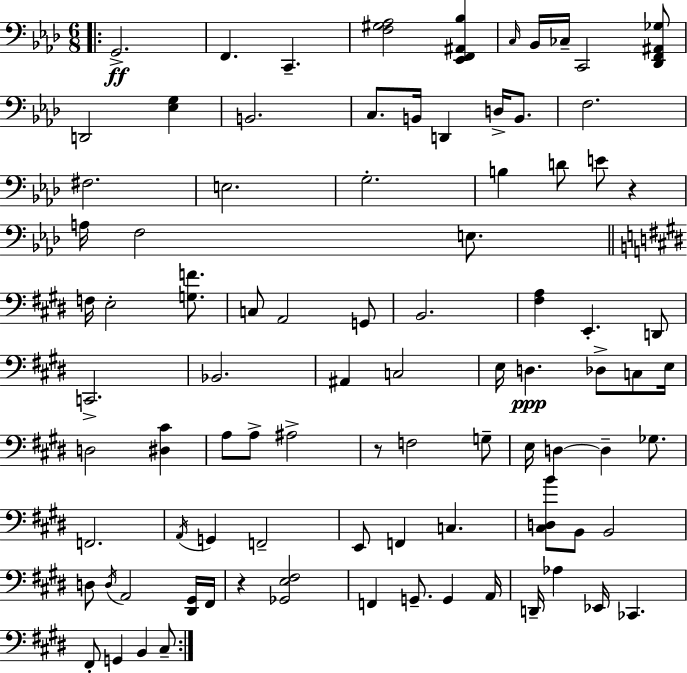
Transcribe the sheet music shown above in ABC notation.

X:1
T:
M:6/8
L:1/8
K:Fm clef=bass
|: !ff!!accent!G,,6 | F,,3 !tenuto!C,,3 | [F,^G,A,]4 [E,,F,,^A,,B,]2 | {C,/2} B,,/2 !tenuto!_C,/2 =C,,4 [D,,F,,^A,,_G,] |
=D,,4 [E,G,]2 | =B,,6 | C,3/2 =B,,/2 =D,,2 !accent!=D,/2 =B,,3/2 | F,6 |
^F,6 | =E,6 | .G,6 | =B,2 =D =E z2 |
=A,/2 F,4 =E,3/2 ||
K:E clef=bass
=F,/2 .E,4 [=G,=F]3/2 | =C, A,,4 =G,, | B,,6 | [F,A,]2 .E,,3 =D,, |
!accent!=C,,6 | _B,,6 | ^A,,2 =C,4 | E,/2 !ppp!=D,3 !accent!_D, =C, E,/2 |
=D,4 [^D,C]2 | A, !accent!A, !accent!^A,4 | z =F,4 !tenuto!=G, | E,/2 =D,2- !tenuto!=D,2 _G,3/2 |
=F,,6 | {/A,,/2} =G,,2 !tenuto!=F,,4 | E,, =F,,2 =C,3 | [C,=D,B] B,, B,,4 |
=D, {/=D,/2} A,,4 [^D,,G,,]/2 F,,/2 | z2 [_G,,E,F,]4 | =F,,2 !tenuto!=G,,3/2 =G,,2 A,,/2 | !tenuto!=D,,/2 _A,2 _E,,/2 _C,,3 |
.F,, =G,,2 B,,2 !tenuto!C, :|